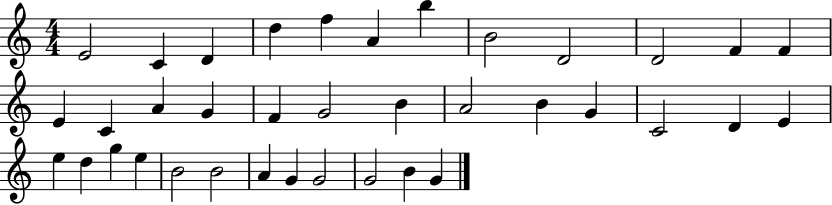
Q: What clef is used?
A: treble